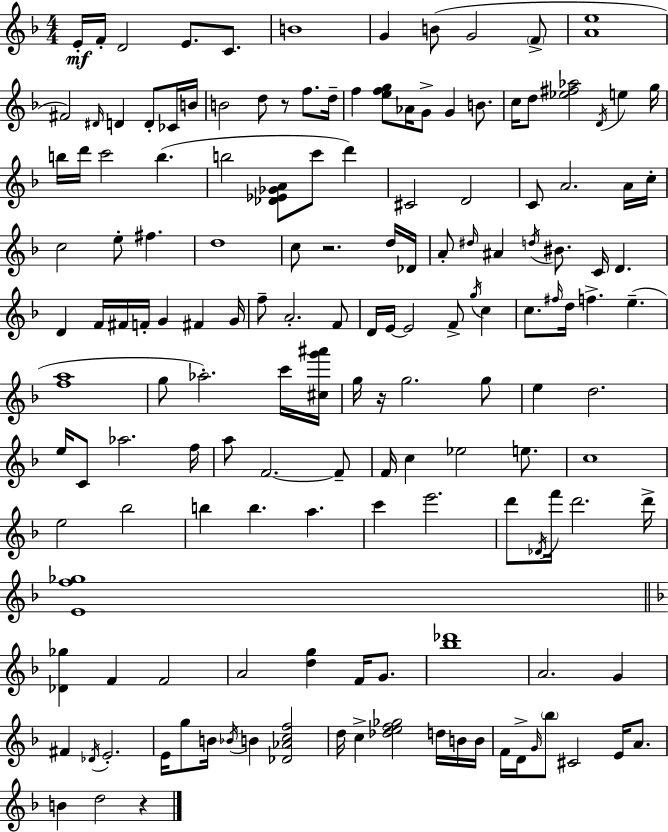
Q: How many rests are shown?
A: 4